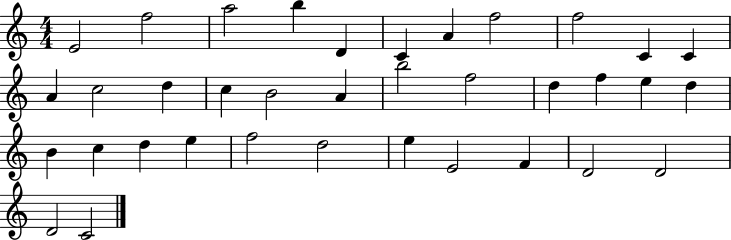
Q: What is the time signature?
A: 4/4